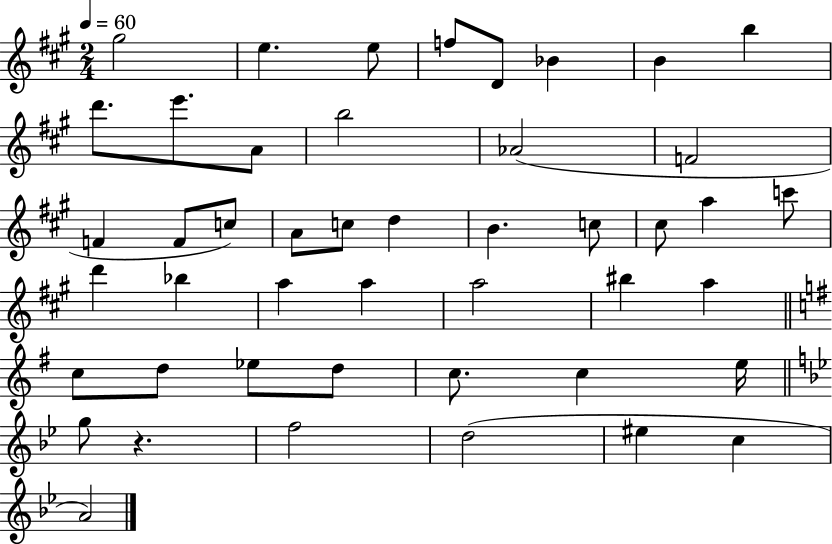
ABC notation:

X:1
T:
M:2/4
L:1/8
Q:1/4=60
K:A
g4 | e3 e | =f D _B2 | B2 b2 |
d'3/2 e'3/2 A | b4 | (_A4 | =F4 |
=F2 =F =c) | A =c d2 | B3 =c | c a2 =c' |
d'2 _b2 | a2 a2 | a4 | ^b2 a2 ||
K:Em
c d _e d | c3/2 c2 e/2 ||
K:Bb
g z3 | f4 | (d4 | ^e2 c2 |
A4) |]